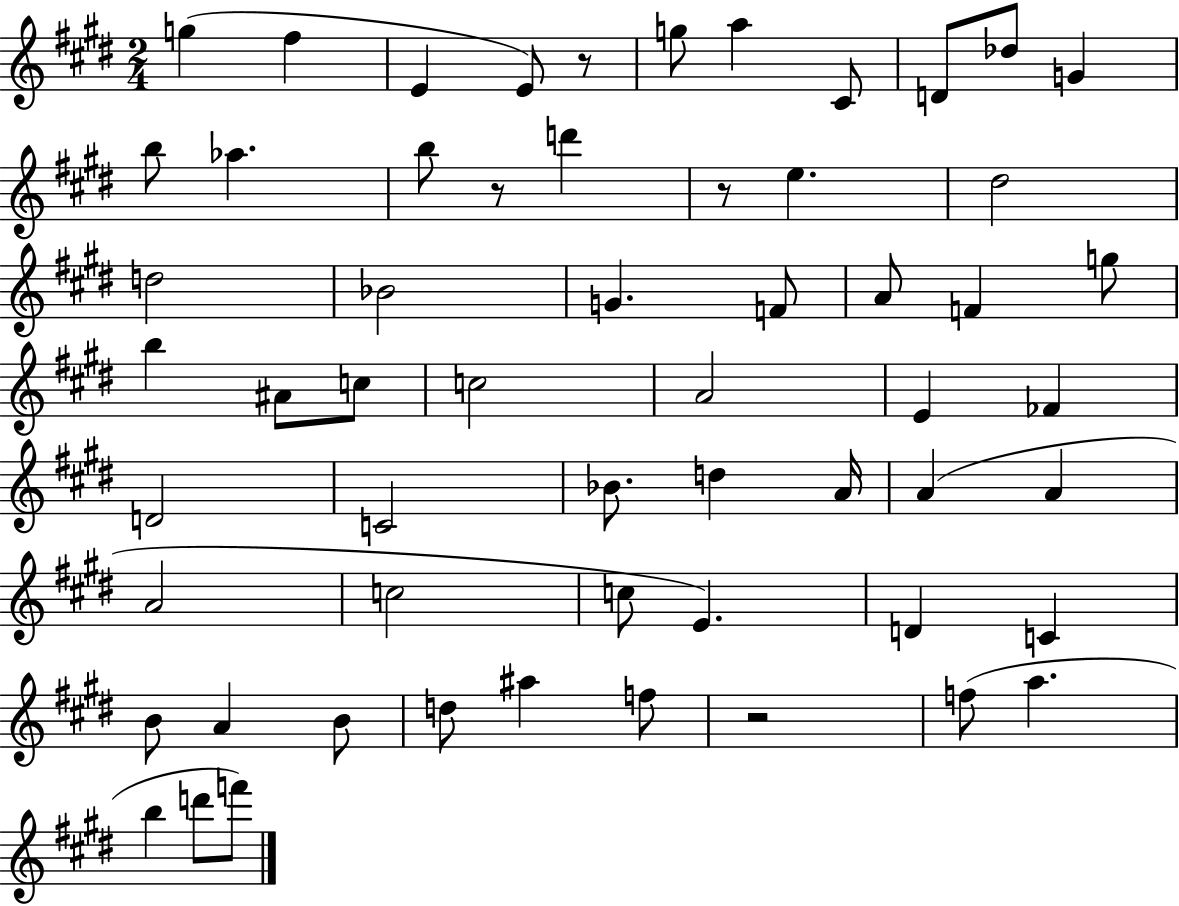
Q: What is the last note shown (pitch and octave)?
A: F6